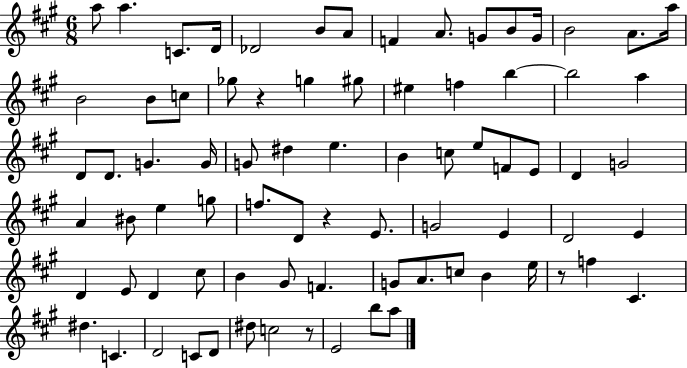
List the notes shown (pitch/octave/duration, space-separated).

A5/e A5/q. C4/e. D4/s Db4/h B4/e A4/e F4/q A4/e. G4/e B4/e G4/s B4/h A4/e. A5/s B4/h B4/e C5/e Gb5/e R/q G5/q G#5/e E#5/q F5/q B5/q B5/h A5/q D4/e D4/e. G4/q. G4/s G4/e D#5/q E5/q. B4/q C5/e E5/e F4/e E4/e D4/q G4/h A4/q B#4/e E5/q G5/e F5/e. D4/e R/q E4/e. G4/h E4/q D4/h E4/q D4/q E4/e D4/q C#5/e B4/q G#4/e F4/q. G4/e A4/e. C5/e B4/q E5/s R/e F5/q C#4/q. D#5/q. C4/q. D4/h C4/e D4/e D#5/e C5/h R/e E4/h B5/e A5/e